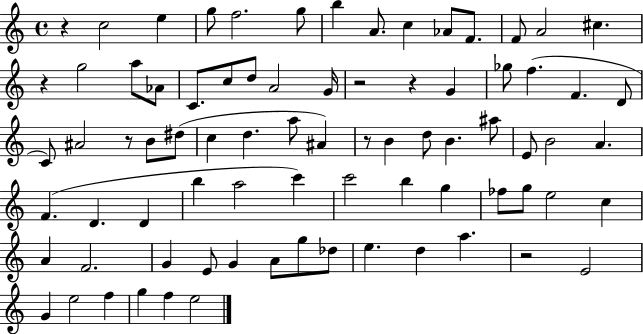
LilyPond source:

{
  \clef treble
  \time 4/4
  \defaultTimeSignature
  \key c \major
  r4 c''2 e''4 | g''8 f''2. g''8 | b''4 a'8. c''4 aes'8 f'8. | f'8 a'2 cis''4. | \break r4 g''2 a''8 aes'8 | c'8. c''8 d''8 a'2 g'16 | r2 r4 g'4 | ges''8 f''4.( f'4. d'8 | \break c'8) ais'2 r8 b'8 dis''8( | c''4 d''4. a''8 ais'4) | r8 b'4 d''8 b'4. ais''8 | e'8 b'2 a'4. | \break f'4.( d'4. d'4 | b''4 a''2 c'''4) | c'''2 b''4 g''4 | fes''8 g''8 e''2 c''4 | \break a'4 f'2. | g'4 e'8 g'4 a'8 g''8 des''8 | e''4. d''4 a''4. | r2 e'2 | \break g'4 e''2 f''4 | g''4 f''4 e''2 | \bar "|."
}